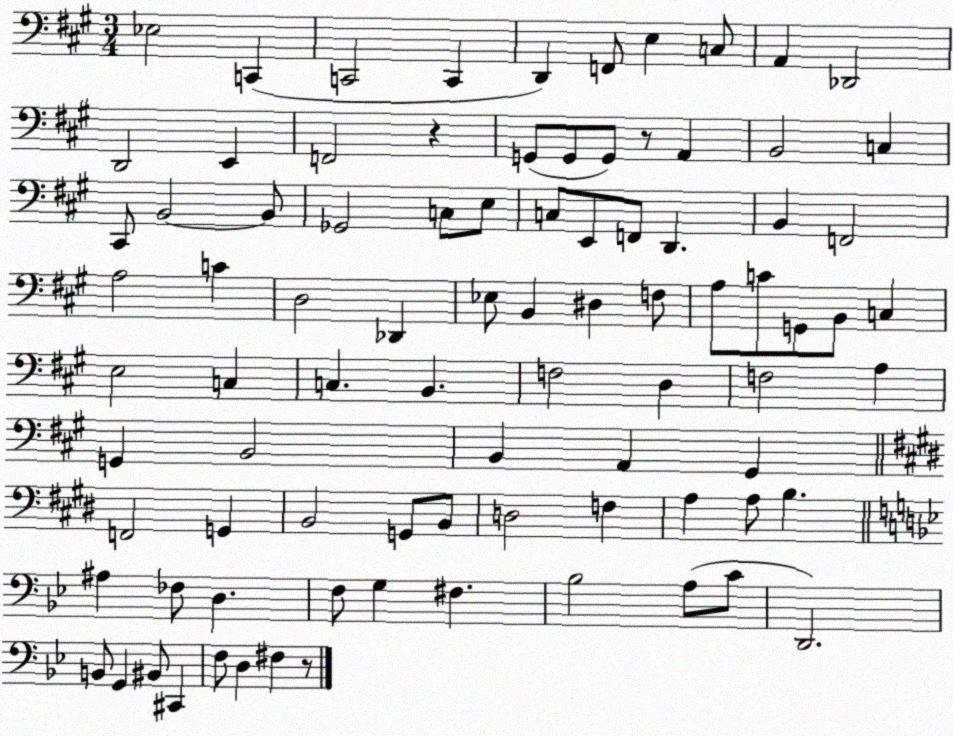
X:1
T:
M:3/4
L:1/8
K:A clef=bass
_E,4 (=C,,2 | =C,,4 =C,,2 | D,,2) =F,, E,2 =C, | A,,2 _D,,4 |
D,,4 E,,2 | =F,,4 z2 | (=G,, =G,, =G,,) z A,,2 | B,,4 =C,2 |
C,, B,,4- B,, | _G,,4 =C, E, | =C, E,, =F,, D,,3 | B,,2 =F,,4 |
A,4 =C2 | D,4 _D,,2 | _E, B,,2 ^D,2 =F, | A, =C =G,, B,, =C,2 |
E,4 =C,2 | =C,3 B,,3 | =F,4 D,2 | =F,4 A,2 |
=G,,2 B,,4 | B,,2 A,,2 G,,2 ||
K:E clef=bass
=F,,4 =G,,2 | B,,4 =G,, B,, | =D,4 =F,2 | A,2 A, B,3 ||
K:Bb clef=bass
^A,2 _F, D,3 | F, G,2 ^F,3 | B,4 (A, C | D,,6) |
=B,, G,,2 ^B,, ^C,,2 | F, D,2 ^F,2 z |]